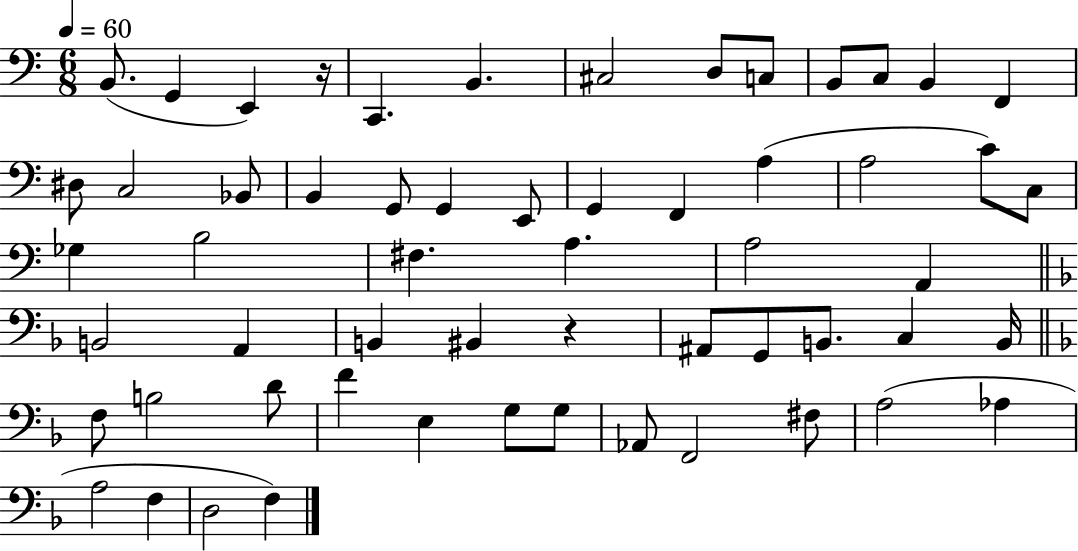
{
  \clef bass
  \numericTimeSignature
  \time 6/8
  \key c \major
  \tempo 4 = 60
  b,8.( g,4 e,4) r16 | c,4. b,4. | cis2 d8 c8 | b,8 c8 b,4 f,4 | \break dis8 c2 bes,8 | b,4 g,8 g,4 e,8 | g,4 f,4 a4( | a2 c'8) c8 | \break ges4 b2 | fis4. a4. | a2 a,4 | \bar "||" \break \key d \minor b,2 a,4 | b,4 bis,4 r4 | ais,8 g,8 b,8. c4 b,16 | \bar "||" \break \key d \minor f8 b2 d'8 | f'4 e4 g8 g8 | aes,8 f,2 fis8 | a2( aes4 | \break a2 f4 | d2 f4) | \bar "|."
}